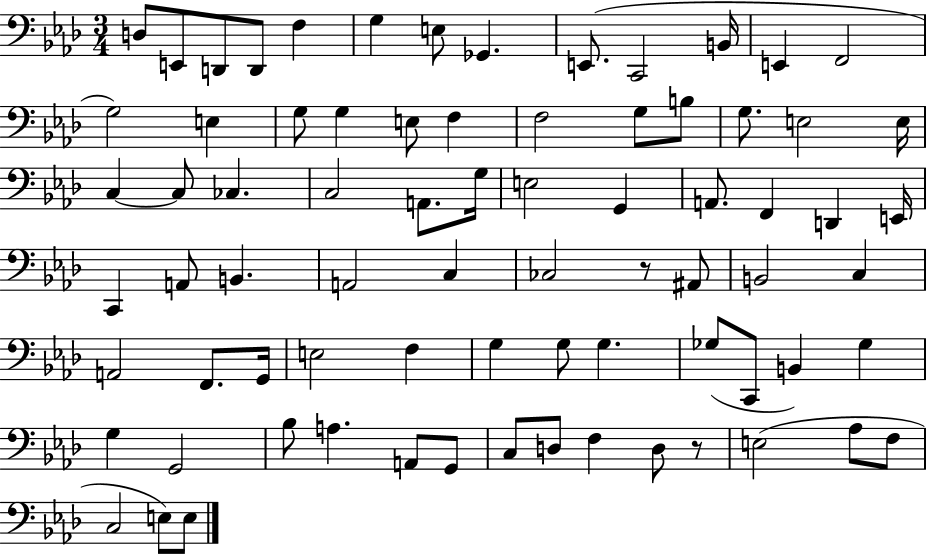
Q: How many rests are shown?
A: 2